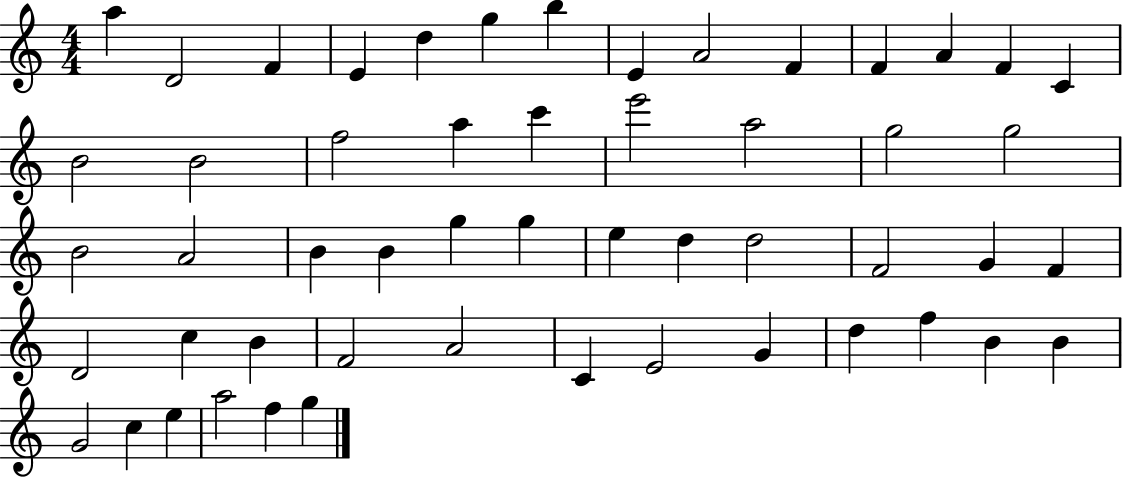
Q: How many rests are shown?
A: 0